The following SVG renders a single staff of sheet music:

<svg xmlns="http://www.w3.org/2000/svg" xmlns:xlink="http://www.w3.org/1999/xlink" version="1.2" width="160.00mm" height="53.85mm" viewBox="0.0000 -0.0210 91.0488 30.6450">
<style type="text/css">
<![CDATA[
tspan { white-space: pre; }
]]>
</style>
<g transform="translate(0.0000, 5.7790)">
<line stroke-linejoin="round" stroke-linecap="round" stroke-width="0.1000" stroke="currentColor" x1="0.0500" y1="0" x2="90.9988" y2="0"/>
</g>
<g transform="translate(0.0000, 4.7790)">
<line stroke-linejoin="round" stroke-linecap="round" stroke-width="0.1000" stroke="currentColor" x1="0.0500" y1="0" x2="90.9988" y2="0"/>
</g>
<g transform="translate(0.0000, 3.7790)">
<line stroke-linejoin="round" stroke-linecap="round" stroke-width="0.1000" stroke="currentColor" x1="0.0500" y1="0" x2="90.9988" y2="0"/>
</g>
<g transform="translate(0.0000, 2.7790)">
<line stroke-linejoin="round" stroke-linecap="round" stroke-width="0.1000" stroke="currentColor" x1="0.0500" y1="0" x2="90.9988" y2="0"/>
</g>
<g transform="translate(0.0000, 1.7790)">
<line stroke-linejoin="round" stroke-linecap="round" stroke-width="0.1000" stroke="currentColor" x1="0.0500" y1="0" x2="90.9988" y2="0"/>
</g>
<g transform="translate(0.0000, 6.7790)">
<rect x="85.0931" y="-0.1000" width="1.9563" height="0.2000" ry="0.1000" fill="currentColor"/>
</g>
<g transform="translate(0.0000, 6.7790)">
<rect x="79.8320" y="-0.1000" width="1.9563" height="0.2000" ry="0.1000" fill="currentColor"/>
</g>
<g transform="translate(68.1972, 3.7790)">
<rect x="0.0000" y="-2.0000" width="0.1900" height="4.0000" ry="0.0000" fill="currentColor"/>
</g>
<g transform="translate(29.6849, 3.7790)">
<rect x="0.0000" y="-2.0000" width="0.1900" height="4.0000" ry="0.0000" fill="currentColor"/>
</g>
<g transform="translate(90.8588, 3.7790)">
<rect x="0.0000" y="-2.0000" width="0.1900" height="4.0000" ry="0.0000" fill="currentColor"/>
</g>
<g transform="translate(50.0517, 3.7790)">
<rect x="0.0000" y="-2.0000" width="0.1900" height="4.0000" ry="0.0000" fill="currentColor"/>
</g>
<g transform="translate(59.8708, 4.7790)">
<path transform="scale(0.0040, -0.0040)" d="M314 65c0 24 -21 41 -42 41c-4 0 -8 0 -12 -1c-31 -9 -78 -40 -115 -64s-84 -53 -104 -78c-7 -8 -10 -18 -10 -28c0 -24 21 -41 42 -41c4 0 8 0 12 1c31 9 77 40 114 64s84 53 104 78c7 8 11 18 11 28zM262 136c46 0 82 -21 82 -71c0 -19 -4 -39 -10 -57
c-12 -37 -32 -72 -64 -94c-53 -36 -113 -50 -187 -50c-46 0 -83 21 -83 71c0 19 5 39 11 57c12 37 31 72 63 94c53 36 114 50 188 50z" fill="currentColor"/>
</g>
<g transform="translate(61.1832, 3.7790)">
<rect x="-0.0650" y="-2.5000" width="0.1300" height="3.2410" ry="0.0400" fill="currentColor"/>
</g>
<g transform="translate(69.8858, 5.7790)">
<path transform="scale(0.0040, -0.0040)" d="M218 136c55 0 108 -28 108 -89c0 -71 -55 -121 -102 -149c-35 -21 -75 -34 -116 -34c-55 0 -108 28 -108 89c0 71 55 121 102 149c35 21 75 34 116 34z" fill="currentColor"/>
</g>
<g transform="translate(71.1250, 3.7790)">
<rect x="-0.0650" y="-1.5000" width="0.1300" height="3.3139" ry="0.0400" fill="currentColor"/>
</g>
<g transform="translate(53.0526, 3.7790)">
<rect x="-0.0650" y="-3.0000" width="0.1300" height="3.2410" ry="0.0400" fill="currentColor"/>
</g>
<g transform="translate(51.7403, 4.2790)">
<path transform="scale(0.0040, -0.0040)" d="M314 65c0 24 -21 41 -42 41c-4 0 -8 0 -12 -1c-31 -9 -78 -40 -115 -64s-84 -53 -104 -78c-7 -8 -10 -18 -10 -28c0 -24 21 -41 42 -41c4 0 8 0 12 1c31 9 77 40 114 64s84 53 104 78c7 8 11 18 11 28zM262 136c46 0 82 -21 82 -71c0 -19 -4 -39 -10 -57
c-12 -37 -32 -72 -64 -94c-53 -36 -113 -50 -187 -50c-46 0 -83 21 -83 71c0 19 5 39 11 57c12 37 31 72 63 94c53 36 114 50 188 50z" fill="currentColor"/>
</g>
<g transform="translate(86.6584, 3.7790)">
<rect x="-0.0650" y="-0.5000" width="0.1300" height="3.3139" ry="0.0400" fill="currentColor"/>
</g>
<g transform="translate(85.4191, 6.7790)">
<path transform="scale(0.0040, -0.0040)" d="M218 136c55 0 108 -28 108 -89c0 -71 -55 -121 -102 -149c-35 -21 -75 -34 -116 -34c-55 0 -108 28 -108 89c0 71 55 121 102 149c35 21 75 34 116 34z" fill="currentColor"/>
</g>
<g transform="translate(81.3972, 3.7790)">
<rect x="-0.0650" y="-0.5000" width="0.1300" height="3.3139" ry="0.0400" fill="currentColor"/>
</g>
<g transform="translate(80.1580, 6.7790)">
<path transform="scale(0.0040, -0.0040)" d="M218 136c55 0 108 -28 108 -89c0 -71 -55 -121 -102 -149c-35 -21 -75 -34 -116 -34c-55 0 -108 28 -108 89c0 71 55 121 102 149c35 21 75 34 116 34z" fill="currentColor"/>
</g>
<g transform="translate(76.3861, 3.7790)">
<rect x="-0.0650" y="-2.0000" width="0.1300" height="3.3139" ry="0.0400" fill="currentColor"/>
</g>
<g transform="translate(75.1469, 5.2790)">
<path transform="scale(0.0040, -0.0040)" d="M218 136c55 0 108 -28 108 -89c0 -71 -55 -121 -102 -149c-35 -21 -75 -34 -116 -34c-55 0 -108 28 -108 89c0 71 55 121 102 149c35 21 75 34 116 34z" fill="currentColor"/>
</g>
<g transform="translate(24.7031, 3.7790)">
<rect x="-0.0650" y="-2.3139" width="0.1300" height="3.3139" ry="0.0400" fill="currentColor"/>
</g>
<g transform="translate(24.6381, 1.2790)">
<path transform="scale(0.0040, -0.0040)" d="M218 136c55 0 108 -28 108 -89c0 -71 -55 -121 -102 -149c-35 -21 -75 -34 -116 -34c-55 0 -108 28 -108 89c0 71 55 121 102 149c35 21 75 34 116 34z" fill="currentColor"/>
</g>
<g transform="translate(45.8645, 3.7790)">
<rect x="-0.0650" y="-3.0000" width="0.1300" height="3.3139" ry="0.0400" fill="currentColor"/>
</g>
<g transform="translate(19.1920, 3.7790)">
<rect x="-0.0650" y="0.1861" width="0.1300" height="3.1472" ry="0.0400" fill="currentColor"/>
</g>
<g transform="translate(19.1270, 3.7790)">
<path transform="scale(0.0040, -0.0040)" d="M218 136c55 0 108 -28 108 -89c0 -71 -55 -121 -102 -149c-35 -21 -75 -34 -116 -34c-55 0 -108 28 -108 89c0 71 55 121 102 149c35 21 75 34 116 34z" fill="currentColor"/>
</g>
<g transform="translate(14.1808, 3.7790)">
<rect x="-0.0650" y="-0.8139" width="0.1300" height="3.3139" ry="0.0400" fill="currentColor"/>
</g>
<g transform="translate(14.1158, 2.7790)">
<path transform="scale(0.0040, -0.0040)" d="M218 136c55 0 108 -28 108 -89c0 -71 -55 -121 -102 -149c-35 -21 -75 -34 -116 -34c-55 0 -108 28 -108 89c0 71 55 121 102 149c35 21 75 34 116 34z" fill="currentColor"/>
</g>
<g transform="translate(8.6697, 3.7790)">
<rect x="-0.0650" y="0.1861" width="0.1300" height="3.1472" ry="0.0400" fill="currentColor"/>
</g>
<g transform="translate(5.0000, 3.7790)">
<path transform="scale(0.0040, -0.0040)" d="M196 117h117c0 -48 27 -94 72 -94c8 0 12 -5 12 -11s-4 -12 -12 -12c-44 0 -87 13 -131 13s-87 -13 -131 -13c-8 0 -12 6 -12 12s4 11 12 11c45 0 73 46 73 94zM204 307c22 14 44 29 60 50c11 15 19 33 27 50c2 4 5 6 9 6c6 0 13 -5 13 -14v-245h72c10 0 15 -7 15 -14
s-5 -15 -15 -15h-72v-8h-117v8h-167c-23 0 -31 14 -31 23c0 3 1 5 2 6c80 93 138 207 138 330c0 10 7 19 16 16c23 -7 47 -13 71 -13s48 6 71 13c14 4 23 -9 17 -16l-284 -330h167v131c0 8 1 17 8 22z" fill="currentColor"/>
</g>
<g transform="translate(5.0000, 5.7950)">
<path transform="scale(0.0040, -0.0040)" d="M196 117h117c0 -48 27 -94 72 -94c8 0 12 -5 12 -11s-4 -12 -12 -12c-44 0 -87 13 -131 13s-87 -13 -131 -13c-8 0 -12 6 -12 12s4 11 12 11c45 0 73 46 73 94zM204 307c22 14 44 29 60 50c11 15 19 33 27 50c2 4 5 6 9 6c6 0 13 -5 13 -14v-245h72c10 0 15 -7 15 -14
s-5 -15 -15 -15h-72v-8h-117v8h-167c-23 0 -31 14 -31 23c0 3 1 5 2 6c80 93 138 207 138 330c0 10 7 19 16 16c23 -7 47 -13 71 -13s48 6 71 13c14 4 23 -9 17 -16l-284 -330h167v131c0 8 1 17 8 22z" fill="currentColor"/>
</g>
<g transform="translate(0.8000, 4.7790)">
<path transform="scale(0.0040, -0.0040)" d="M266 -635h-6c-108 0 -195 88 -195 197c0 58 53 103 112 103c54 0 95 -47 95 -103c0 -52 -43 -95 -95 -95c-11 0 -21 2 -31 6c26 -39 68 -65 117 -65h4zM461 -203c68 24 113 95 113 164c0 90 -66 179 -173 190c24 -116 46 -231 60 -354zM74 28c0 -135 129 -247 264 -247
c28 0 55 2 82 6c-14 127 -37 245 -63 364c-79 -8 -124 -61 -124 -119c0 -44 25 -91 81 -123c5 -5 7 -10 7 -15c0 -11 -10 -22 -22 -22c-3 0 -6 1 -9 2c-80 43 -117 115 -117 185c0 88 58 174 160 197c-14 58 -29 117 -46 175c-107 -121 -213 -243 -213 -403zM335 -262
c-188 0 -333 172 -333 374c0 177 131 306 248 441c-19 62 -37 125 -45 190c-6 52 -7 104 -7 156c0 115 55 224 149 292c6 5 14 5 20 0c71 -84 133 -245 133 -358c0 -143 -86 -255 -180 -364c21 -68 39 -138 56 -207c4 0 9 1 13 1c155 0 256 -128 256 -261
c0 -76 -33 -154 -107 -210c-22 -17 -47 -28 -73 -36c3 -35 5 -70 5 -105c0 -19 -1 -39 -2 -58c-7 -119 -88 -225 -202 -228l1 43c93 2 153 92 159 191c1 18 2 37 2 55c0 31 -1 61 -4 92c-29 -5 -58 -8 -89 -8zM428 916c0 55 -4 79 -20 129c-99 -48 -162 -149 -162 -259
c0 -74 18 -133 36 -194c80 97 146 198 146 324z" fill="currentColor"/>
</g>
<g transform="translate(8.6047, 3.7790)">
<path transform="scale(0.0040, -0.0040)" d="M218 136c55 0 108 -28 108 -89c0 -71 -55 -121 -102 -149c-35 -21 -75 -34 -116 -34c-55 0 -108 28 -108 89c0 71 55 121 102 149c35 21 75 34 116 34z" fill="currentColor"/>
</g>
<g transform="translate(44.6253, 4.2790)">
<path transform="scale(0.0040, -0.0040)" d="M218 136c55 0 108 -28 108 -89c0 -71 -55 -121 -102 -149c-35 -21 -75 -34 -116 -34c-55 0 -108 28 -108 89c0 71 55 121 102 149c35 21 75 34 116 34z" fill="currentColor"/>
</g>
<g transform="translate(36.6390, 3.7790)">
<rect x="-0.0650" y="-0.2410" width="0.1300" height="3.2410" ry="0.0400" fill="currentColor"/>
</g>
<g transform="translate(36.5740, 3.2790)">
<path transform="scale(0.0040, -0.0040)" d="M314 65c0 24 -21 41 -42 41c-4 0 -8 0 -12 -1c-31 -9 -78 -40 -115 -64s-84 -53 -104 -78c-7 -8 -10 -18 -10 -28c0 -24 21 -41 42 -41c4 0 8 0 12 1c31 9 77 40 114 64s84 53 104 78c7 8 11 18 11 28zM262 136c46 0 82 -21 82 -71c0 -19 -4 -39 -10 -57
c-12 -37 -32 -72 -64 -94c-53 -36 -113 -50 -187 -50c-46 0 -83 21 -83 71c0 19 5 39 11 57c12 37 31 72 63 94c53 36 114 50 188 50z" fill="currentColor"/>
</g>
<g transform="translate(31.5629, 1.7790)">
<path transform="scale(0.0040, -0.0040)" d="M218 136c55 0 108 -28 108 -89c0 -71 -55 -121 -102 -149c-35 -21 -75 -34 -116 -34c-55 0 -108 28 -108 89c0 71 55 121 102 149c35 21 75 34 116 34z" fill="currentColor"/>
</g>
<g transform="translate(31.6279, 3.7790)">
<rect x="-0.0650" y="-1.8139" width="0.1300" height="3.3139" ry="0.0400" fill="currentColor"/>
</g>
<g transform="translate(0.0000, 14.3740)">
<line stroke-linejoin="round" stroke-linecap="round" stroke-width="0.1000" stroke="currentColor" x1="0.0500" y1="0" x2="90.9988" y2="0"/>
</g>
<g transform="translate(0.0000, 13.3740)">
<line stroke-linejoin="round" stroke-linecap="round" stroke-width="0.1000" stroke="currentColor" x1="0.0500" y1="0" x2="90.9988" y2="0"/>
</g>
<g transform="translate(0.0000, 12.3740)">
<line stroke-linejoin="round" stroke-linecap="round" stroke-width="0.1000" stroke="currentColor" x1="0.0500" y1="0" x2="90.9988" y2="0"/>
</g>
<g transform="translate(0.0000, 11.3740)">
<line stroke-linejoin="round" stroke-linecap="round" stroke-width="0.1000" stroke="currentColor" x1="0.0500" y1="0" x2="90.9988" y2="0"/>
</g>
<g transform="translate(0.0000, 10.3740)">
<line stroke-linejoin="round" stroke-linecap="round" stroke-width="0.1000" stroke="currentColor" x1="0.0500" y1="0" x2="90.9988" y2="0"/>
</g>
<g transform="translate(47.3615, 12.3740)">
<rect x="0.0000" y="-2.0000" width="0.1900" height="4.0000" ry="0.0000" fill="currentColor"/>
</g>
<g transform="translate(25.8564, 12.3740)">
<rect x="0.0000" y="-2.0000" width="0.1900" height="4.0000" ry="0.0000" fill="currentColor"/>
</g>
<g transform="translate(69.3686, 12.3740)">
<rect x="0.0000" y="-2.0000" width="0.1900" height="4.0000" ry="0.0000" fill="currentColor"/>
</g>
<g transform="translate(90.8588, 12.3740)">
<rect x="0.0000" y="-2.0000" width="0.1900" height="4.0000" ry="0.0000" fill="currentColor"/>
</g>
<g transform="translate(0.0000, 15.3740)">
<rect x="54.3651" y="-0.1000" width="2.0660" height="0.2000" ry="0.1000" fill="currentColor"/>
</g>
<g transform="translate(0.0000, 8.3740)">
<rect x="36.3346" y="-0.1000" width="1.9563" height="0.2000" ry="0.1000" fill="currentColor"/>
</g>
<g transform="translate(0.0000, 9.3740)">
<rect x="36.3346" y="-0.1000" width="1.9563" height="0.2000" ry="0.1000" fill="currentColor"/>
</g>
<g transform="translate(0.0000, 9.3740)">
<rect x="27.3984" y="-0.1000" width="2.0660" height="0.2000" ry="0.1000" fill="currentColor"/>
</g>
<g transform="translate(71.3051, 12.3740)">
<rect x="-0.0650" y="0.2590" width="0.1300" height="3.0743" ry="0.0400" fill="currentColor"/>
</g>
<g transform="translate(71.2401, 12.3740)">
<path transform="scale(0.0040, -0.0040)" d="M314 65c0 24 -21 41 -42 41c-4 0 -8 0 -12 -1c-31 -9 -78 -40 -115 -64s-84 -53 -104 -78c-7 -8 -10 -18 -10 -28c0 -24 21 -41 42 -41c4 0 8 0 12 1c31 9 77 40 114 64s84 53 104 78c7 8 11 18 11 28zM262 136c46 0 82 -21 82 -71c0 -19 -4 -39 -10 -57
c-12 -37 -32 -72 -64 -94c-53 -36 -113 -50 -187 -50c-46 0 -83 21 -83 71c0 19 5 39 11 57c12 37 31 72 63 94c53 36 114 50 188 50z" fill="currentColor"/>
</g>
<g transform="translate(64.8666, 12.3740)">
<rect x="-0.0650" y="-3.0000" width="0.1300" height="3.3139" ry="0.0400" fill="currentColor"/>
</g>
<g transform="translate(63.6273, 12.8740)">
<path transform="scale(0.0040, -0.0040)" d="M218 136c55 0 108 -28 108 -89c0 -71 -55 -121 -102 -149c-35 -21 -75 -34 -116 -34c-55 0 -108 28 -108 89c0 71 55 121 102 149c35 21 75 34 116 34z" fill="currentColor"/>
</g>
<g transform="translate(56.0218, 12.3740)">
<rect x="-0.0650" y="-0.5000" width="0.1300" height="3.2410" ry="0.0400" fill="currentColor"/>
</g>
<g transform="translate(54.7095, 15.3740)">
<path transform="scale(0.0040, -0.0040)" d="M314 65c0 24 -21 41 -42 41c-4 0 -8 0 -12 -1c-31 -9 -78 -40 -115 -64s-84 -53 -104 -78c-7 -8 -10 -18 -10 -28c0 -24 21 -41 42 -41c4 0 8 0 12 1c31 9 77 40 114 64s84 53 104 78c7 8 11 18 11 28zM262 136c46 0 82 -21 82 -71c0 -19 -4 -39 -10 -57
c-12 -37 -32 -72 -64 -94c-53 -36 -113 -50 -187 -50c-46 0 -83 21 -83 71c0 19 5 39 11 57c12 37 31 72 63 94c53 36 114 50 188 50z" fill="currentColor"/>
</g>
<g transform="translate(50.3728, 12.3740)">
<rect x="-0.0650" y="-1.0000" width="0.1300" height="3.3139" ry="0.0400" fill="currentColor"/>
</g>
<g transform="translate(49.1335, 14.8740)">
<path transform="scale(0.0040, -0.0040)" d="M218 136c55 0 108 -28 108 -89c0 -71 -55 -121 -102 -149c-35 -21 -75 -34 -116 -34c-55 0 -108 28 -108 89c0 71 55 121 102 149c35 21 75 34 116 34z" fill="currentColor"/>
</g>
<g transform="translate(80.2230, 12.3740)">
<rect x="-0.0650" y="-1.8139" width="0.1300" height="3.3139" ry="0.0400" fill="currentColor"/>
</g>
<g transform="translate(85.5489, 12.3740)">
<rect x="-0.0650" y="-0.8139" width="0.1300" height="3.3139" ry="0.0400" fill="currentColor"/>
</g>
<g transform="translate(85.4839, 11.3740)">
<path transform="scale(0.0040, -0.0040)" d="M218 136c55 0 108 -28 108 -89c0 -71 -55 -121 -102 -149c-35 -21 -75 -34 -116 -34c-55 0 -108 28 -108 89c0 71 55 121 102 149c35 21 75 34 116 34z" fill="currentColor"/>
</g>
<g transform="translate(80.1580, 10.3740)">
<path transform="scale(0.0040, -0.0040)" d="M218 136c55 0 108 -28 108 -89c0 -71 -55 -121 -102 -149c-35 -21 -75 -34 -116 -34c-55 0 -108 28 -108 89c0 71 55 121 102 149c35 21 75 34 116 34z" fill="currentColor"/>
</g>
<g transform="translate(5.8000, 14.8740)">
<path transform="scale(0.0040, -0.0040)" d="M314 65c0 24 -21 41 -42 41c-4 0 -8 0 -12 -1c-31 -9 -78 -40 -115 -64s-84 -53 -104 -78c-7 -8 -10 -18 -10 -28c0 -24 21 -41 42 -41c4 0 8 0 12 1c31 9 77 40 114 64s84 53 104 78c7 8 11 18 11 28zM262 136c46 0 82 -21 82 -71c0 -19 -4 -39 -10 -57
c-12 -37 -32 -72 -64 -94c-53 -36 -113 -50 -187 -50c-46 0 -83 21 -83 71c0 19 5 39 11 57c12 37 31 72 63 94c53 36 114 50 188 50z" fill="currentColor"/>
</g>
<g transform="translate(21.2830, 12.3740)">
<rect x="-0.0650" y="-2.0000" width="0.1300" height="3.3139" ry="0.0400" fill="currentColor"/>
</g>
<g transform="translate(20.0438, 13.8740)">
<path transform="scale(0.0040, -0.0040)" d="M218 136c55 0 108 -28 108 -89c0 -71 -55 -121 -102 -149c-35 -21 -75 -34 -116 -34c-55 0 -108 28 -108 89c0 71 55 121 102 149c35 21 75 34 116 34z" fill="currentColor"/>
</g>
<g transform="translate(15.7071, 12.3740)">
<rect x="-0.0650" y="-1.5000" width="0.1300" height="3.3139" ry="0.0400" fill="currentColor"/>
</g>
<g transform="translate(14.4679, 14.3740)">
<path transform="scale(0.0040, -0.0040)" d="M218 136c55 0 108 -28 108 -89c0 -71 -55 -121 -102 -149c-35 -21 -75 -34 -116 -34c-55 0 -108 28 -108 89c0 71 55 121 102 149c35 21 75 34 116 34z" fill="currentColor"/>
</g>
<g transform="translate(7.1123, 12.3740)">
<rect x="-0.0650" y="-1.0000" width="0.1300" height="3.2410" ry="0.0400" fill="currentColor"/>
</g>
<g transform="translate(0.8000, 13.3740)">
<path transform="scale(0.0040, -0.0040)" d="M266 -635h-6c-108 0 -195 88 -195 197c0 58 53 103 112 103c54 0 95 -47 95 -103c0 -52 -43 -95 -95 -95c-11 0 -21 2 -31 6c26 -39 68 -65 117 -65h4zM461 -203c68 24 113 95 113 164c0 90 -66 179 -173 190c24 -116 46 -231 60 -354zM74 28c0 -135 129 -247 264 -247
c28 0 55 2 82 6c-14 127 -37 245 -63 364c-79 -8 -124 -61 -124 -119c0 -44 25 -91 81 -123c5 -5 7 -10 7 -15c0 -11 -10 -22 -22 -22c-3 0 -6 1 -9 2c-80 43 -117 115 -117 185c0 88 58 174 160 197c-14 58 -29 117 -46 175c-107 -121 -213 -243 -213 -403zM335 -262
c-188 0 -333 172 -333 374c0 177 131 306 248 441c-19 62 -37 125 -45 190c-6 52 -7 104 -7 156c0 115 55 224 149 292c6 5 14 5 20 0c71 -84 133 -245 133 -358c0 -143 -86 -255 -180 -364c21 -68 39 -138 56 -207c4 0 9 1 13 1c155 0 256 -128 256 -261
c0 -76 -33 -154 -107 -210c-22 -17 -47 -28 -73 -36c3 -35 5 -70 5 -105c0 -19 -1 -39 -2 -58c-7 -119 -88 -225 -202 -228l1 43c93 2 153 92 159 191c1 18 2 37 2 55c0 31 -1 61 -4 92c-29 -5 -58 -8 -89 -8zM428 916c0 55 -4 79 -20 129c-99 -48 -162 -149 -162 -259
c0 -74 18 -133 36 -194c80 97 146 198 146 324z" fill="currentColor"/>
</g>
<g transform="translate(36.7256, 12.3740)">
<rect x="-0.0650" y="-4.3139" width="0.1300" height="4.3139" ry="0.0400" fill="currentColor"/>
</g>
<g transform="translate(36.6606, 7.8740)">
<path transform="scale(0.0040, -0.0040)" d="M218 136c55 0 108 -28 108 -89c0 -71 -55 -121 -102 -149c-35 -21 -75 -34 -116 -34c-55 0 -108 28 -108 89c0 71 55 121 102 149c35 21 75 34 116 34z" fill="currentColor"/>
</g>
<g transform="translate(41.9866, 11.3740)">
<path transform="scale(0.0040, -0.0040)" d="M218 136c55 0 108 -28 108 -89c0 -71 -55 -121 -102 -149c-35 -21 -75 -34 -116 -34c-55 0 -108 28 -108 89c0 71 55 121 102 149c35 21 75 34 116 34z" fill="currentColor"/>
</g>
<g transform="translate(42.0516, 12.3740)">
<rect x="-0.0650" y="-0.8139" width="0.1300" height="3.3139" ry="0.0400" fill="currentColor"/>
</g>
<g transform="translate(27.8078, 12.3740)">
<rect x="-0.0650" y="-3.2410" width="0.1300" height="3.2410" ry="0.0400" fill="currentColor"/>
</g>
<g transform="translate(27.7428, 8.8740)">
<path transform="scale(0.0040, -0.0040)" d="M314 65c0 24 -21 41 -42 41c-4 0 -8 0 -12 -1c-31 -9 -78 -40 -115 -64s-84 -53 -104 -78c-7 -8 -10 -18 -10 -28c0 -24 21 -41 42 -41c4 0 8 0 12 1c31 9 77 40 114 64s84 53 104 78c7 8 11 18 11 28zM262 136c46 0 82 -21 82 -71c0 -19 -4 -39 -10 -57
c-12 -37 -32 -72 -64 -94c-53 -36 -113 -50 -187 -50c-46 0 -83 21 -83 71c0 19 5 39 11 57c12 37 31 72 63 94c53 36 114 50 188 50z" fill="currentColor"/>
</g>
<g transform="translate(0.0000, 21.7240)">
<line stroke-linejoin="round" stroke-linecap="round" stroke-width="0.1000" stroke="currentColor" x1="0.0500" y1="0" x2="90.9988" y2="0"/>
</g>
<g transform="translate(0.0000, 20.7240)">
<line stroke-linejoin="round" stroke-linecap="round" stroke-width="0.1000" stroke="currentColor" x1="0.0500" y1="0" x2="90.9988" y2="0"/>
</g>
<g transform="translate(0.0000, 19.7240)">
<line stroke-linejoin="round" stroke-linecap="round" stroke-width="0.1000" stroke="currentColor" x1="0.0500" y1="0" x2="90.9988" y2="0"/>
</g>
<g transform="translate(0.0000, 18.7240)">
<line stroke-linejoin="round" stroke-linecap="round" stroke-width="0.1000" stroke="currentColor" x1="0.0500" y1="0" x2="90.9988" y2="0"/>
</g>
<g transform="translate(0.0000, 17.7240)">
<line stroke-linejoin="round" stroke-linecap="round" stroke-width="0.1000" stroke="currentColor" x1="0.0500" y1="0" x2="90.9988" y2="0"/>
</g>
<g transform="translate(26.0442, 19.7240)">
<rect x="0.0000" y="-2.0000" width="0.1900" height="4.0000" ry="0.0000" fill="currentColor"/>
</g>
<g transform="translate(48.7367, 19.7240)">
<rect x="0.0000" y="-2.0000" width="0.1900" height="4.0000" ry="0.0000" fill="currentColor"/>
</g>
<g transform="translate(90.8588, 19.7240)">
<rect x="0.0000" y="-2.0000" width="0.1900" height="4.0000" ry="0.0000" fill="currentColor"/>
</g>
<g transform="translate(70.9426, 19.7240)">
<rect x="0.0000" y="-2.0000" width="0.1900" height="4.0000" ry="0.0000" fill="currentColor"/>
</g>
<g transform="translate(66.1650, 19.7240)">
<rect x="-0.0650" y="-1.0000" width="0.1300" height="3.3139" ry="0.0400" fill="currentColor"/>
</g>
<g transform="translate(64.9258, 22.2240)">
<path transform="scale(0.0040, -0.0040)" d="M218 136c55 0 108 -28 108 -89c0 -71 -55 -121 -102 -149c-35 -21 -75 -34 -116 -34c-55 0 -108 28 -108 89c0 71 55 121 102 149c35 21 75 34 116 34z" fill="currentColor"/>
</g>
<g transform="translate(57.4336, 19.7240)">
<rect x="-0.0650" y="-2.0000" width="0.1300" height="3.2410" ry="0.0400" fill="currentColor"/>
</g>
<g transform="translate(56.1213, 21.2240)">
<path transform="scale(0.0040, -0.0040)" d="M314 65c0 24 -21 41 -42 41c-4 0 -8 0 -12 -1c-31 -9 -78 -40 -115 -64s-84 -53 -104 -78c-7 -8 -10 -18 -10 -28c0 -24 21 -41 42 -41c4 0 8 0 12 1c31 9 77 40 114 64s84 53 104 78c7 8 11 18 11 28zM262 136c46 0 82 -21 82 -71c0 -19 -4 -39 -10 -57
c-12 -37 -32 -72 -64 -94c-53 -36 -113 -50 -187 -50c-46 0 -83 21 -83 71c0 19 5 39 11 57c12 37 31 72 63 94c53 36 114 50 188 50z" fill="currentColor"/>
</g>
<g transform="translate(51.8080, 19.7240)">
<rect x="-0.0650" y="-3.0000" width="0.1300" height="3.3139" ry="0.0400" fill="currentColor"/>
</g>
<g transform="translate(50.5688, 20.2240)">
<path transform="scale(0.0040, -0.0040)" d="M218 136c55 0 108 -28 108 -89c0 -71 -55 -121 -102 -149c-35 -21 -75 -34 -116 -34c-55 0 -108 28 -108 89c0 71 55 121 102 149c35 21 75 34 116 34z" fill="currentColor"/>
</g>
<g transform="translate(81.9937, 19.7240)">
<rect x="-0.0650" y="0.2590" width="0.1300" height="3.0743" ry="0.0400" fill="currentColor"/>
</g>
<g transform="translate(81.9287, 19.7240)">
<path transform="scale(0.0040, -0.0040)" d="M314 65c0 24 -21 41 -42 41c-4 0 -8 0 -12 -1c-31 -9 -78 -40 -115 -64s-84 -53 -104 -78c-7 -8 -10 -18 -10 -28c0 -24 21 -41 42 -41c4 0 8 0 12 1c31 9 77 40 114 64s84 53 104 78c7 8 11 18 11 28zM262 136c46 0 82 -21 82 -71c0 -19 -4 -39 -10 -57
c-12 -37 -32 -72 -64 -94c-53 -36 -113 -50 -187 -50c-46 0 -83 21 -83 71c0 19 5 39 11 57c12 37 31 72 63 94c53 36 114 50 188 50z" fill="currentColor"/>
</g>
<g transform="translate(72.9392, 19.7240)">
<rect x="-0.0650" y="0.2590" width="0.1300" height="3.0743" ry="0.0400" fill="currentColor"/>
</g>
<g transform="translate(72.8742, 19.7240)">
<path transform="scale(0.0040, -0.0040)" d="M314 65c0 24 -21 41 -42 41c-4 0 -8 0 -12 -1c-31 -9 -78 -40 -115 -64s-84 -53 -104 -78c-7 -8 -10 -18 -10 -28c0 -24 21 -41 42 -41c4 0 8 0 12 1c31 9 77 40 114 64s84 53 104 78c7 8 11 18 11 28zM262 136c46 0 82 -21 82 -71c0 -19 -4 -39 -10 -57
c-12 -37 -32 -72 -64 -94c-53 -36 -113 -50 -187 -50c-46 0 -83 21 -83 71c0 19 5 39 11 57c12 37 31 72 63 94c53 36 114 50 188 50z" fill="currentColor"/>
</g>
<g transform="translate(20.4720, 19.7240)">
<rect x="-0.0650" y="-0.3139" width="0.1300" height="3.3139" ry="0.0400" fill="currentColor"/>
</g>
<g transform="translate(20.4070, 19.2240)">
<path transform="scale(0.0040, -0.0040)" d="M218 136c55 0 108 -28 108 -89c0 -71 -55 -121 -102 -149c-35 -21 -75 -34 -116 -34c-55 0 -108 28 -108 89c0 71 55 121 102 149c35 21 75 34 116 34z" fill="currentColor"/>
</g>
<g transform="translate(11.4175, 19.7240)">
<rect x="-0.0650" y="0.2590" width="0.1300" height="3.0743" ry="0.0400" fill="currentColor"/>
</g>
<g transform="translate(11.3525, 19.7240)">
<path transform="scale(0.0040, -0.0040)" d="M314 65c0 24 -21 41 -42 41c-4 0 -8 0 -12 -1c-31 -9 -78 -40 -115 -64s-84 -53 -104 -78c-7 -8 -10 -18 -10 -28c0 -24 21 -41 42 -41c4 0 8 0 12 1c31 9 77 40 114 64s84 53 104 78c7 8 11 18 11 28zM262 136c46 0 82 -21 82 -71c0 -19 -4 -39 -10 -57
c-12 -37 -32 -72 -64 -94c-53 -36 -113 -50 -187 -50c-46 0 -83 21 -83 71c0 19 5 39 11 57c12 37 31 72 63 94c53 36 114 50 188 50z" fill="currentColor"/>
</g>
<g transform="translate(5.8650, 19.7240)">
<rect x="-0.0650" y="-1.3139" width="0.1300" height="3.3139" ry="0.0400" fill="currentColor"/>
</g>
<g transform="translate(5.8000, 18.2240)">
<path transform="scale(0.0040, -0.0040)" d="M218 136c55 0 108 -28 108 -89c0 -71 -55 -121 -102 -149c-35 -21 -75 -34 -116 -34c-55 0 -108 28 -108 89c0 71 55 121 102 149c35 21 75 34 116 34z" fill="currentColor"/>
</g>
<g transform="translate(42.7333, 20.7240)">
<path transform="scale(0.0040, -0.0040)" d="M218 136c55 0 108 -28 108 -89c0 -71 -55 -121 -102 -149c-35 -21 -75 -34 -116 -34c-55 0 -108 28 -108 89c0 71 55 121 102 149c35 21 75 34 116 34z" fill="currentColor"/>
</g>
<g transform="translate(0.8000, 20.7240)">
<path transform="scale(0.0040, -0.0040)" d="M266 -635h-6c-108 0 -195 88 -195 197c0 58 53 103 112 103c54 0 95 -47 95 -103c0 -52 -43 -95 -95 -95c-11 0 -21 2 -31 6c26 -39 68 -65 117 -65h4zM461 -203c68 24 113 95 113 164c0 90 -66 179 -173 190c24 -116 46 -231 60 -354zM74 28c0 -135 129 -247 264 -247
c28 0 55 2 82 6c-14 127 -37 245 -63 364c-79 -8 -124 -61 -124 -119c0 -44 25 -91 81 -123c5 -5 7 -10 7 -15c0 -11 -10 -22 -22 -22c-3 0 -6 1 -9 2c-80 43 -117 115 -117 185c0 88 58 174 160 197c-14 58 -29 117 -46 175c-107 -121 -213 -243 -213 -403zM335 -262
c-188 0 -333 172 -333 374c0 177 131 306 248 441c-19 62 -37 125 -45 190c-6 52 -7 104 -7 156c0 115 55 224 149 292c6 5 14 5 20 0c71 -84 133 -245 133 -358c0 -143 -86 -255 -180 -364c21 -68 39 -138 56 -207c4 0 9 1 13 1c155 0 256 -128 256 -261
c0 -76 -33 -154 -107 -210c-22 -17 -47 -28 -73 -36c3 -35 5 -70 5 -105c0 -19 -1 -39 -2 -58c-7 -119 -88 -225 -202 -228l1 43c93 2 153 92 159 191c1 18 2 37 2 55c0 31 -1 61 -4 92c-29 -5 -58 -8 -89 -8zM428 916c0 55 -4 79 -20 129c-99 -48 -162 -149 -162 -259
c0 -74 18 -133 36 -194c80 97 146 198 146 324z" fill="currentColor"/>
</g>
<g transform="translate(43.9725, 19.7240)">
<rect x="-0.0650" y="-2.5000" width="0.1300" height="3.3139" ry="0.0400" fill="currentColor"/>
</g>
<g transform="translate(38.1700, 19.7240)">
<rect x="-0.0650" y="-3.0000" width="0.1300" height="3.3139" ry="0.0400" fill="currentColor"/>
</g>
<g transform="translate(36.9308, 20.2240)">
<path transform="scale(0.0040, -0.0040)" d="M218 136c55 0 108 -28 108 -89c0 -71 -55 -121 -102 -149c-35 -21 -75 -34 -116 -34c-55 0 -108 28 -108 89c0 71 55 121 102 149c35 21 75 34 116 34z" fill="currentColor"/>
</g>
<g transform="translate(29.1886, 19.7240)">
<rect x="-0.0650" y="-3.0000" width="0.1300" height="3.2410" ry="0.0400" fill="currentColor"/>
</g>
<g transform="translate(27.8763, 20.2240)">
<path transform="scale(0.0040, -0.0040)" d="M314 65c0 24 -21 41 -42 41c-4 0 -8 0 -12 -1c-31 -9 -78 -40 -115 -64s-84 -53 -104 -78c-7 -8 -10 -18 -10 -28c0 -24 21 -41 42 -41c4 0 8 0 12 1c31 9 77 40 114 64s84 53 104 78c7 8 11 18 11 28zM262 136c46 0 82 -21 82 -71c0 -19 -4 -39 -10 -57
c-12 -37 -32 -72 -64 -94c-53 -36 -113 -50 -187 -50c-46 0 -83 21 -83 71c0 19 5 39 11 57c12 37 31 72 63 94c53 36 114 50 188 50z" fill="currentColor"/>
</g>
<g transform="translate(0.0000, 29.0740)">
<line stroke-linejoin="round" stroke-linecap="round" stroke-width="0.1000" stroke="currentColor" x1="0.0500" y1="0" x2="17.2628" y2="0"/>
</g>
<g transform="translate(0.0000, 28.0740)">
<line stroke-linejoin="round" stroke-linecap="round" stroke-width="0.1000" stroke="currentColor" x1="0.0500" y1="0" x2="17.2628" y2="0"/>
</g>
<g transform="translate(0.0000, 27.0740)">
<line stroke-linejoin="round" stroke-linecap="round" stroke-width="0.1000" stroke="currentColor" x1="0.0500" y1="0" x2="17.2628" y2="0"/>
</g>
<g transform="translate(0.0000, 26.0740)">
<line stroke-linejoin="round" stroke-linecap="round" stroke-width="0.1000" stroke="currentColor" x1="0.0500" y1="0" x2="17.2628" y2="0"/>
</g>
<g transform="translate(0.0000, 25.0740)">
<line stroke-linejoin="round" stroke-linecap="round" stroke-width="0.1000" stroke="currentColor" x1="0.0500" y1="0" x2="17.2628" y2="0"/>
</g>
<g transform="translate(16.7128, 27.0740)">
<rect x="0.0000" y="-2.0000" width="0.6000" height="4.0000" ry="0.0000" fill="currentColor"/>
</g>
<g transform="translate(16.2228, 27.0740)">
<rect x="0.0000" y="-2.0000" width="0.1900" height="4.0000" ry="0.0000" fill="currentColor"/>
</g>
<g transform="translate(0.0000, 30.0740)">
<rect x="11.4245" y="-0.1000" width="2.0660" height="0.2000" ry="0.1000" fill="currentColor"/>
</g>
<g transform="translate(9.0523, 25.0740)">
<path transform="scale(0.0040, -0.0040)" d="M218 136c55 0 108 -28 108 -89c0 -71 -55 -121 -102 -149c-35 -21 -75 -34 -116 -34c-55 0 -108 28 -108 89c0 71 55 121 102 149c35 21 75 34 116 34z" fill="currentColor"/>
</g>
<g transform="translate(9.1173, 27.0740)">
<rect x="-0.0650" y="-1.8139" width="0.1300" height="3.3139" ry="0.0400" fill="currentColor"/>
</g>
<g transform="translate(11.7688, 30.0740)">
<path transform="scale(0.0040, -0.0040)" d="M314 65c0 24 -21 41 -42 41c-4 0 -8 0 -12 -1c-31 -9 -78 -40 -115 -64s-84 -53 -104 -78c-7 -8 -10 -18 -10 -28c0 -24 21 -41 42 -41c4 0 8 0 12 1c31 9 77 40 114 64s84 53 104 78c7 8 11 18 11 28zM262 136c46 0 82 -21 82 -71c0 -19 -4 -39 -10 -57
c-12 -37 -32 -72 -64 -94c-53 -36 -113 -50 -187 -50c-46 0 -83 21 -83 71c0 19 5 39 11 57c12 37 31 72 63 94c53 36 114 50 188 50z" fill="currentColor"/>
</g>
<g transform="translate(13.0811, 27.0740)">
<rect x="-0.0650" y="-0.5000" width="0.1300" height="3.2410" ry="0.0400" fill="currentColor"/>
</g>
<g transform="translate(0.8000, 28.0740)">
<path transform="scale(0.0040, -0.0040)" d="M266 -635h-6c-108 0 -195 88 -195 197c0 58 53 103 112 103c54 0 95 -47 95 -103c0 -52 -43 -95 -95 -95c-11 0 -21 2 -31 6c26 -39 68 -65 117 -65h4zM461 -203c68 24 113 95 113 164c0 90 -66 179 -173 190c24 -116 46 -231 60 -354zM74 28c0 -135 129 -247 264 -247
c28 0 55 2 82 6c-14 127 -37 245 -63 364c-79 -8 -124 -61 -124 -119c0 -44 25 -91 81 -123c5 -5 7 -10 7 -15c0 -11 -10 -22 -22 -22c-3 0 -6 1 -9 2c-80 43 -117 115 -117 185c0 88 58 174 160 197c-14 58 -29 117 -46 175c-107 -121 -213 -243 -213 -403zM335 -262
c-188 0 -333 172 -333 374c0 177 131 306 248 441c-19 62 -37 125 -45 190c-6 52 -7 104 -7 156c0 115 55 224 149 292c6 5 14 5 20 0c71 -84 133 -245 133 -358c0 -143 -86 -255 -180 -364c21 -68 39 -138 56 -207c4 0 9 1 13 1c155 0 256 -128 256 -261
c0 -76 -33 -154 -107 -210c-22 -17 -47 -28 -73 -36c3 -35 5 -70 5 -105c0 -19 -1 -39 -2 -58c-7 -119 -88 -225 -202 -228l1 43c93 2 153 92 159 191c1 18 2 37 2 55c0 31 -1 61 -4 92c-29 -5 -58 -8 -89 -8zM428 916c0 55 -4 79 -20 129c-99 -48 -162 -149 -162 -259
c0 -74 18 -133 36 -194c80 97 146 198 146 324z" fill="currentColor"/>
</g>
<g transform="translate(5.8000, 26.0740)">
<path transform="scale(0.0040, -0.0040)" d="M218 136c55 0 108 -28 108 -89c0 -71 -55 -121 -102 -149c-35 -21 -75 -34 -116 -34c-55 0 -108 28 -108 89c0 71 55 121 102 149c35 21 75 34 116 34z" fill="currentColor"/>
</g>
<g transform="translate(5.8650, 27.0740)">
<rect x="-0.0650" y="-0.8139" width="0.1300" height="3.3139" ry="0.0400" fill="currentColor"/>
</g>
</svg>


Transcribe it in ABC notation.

X:1
T:
M:4/4
L:1/8
K:C
B2 d2 B2 g2 | f2 c4 A2 | A4 G4 | E2 F2 C2 C2 |
D4 E2 F2 | b4 d'2 d2 | D2 C4 A2 | B4 f2 d2 |
e2 B4 c2 | A4 A2 G2 | A2 F4 D2 | B4 B4 |
d2 f2 C4 |]